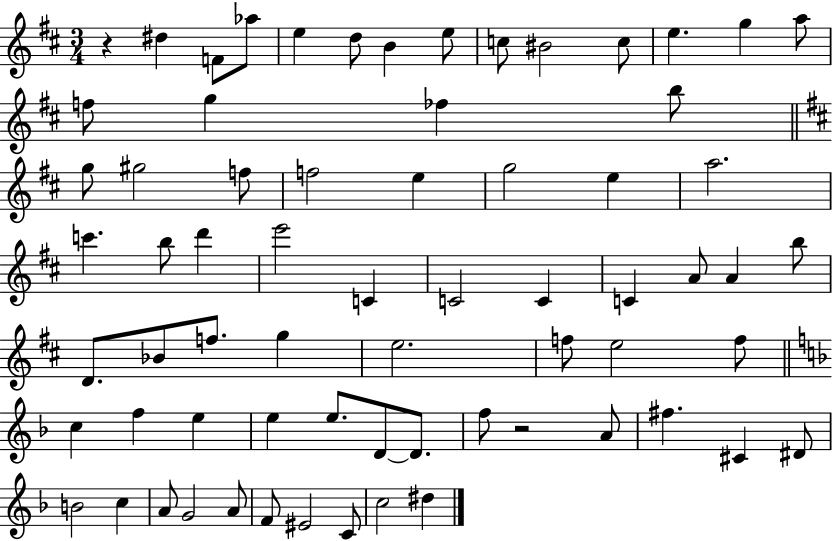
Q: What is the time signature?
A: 3/4